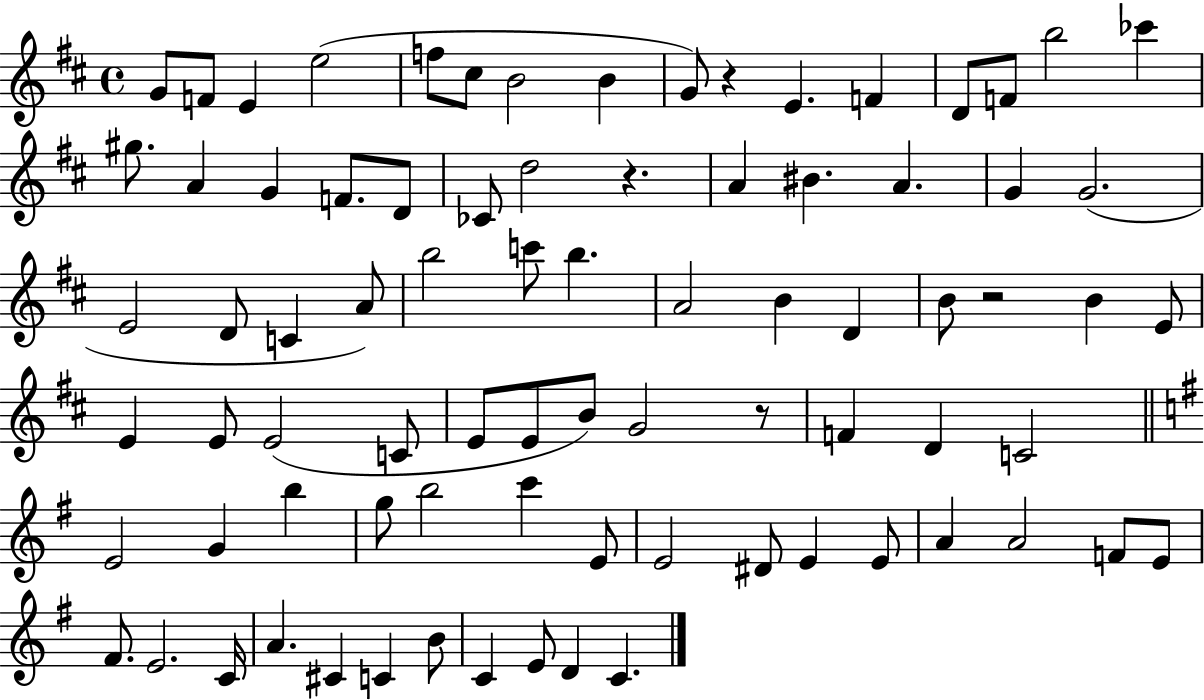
G4/e F4/e E4/q E5/h F5/e C#5/e B4/h B4/q G4/e R/q E4/q. F4/q D4/e F4/e B5/h Cb6/q G#5/e. A4/q G4/q F4/e. D4/e Cb4/e D5/h R/q. A4/q B#4/q. A4/q. G4/q G4/h. E4/h D4/e C4/q A4/e B5/h C6/e B5/q. A4/h B4/q D4/q B4/e R/h B4/q E4/e E4/q E4/e E4/h C4/e E4/e E4/e B4/e G4/h R/e F4/q D4/q C4/h E4/h G4/q B5/q G5/e B5/h C6/q E4/e E4/h D#4/e E4/q E4/e A4/q A4/h F4/e E4/e F#4/e. E4/h. C4/s A4/q. C#4/q C4/q B4/e C4/q E4/e D4/q C4/q.